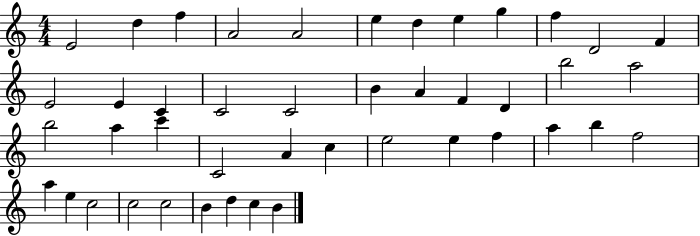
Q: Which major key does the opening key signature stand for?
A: C major